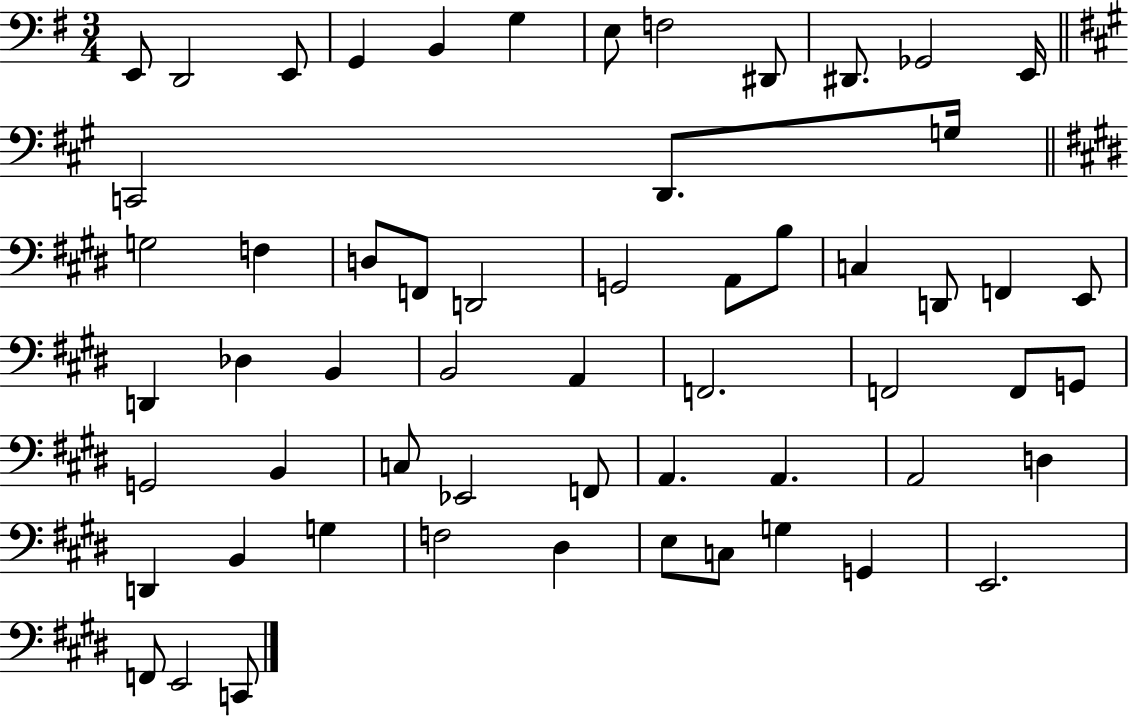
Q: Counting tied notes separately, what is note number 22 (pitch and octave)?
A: A2